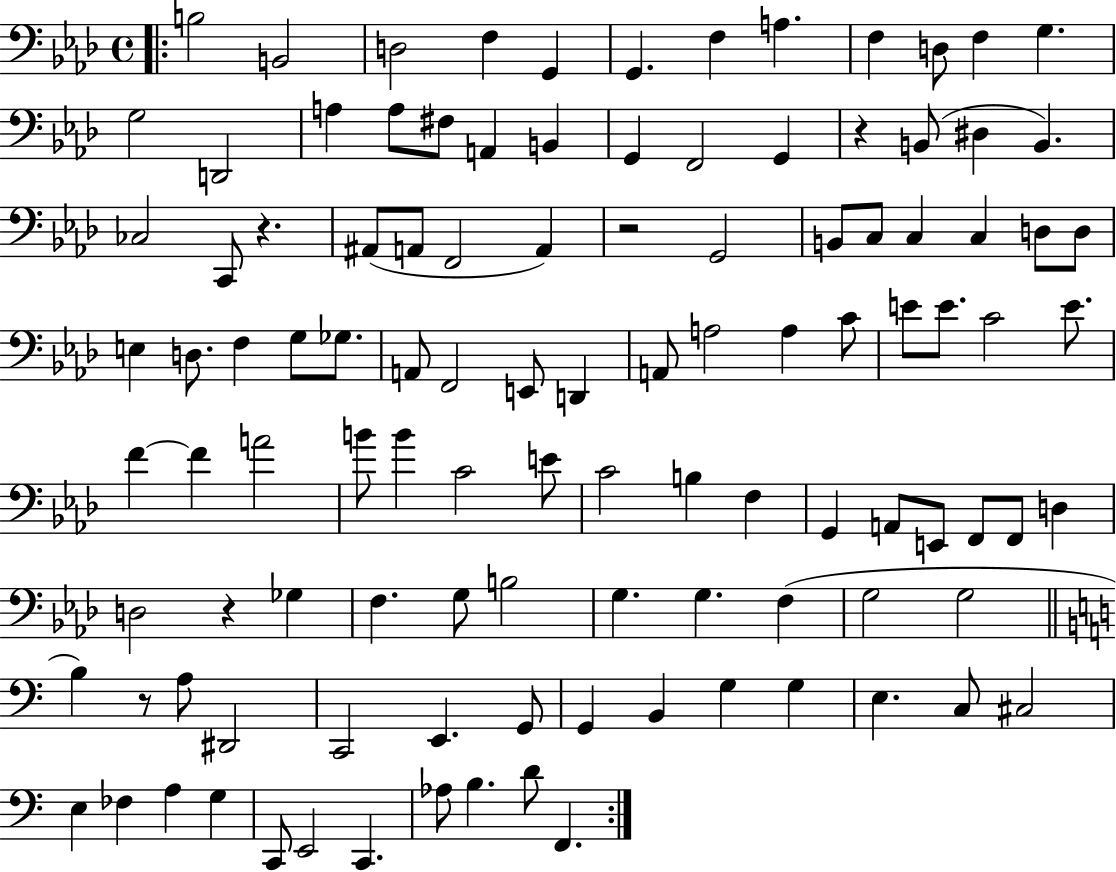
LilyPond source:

{
  \clef bass
  \time 4/4
  \defaultTimeSignature
  \key aes \major
  \repeat volta 2 { \bar ".|:" b2 b,2 | d2 f4 g,4 | g,4. f4 a4. | f4 d8 f4 g4. | \break g2 d,2 | a4 a8 fis8 a,4 b,4 | g,4 f,2 g,4 | r4 b,8( dis4 b,4.) | \break ces2 c,8 r4. | ais,8( a,8 f,2 a,4) | r2 g,2 | b,8 c8 c4 c4 d8 d8 | \break e4 d8. f4 g8 ges8. | a,8 f,2 e,8 d,4 | a,8 a2 a4 c'8 | e'8 e'8. c'2 e'8. | \break f'4~ f'4 a'2 | b'8 b'4 c'2 e'8 | c'2 b4 f4 | g,4 a,8 e,8 f,8 f,8 d4 | \break d2 r4 ges4 | f4. g8 b2 | g4. g4. f4( | g2 g2 | \break \bar "||" \break \key a \minor b4) r8 a8 dis,2 | c,2 e,4. g,8 | g,4 b,4 g4 g4 | e4. c8 cis2 | \break e4 fes4 a4 g4 | c,8 e,2 c,4. | aes8 b4. d'8 f,4. | }
}